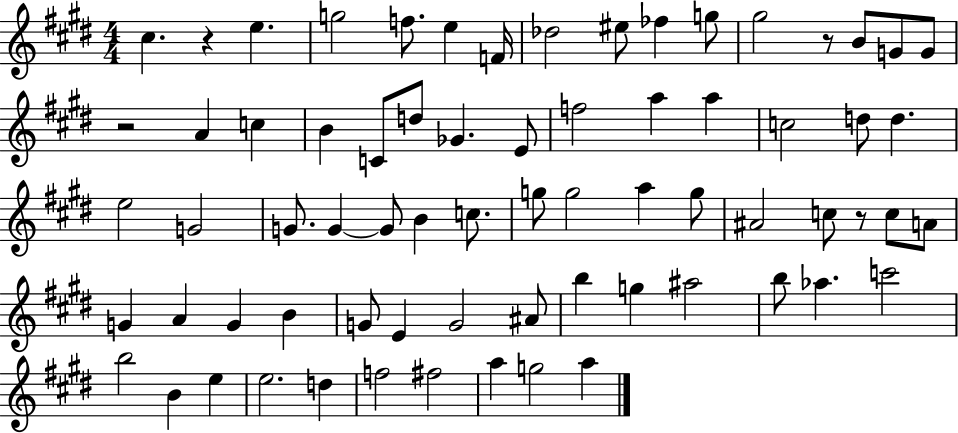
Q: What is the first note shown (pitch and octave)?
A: C#5